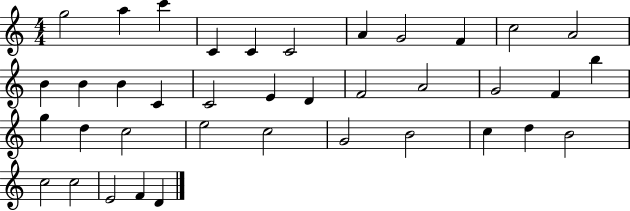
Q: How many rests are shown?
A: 0